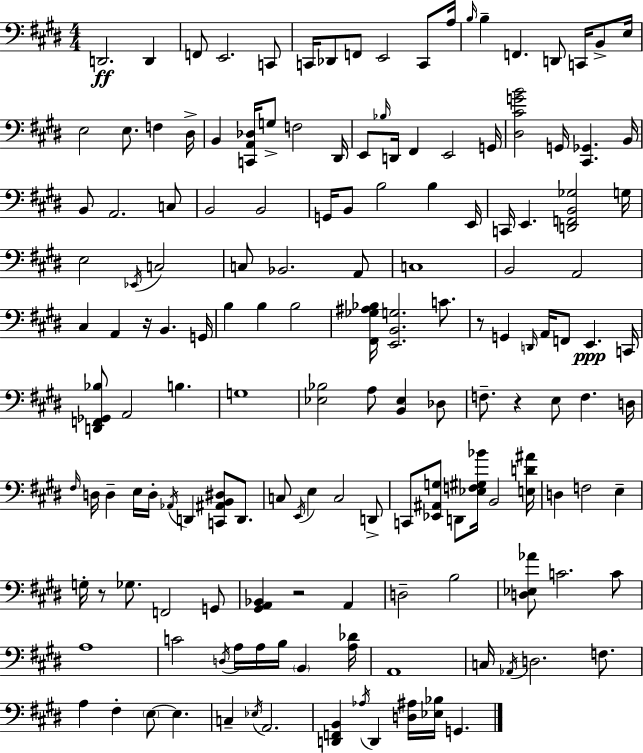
X:1
T:
M:4/4
L:1/8
K:E clef=bass
!ff!=D,,6 =D,,2 | =F,, E,,6 =C,, | =C,,/2 _D,, =F,, E,,4 =C,, A,/2 | {B,/2} !tenuto!B,2 =F,,3 =D,, =C,,/2 !accent!B,, E,/2 |
E,4 E,3/2 =F,2 !accent!D,/2 | B,,2 [=C,,A,,_D,]/2 !accent!=G, =F,4 ^D,,/2 | E,, {_B,/2} =D,,/2 F,,2 E,,4 =G,,/2 | [D,C=GB]4 =G,,/2 [C,,_G,,]3 B,,/2 |
B,, A,,6 =C, | B,,4 B,,4 | =G,,/2 B,, B,4 B,2 E,,/2 | =C,,/2 E,,3 [=D,,=F,,B,,_G,]4 =G,/2 |
E,4 {/_E,,/2} =C,4 | =C, _B,,6 A,, | =C,8 | B,,4 A,,4 |
C,2 A,,2 z/2 B,,3 =G,,/2 | B,2 B,2 B,4 | [F,,_G,^A,_B,]/2 [E,,=B,,=G,]6 =C3/2 | z =G,,2 {=D,,/2} A,,/2 =F,, !ppp!E,,3 =C,,/2 |
[=D,,=F,,_G,,_B,] A,,4 =B,3 | =G,8 | [_E,_B,]4 A, [=B,,_E,]2 _D, | !tenuto!=F,3/2 z2 E, =F,3 =D,/2 |
{F,/2} =D,/2 !tenuto!=D,2 E,/2 .=D,/2 {/_A,,/2} =D,,2 [=C,,^A,,B,,^D,] =D,,3/2 | =C, {/E,,/2} E,2 =C,4 !accent!=D,, | =C,, [_E,,^A,,=G,] =D,, [_E,=F,^G,_B]/2 =B,,4 [=E,=D^A]/2 | =D,2 =F,4 !tenuto!E,2 |
.=G,/2 z _G,3/2 =F,,4 =G,, | [G,,A,,_B,,]2 z4 A,,2 | !tenuto!=D,4 B,4 | [=D,_E,_A] =C6 =C |
A,8 | =C4 {/=D,/2} A,/2 A,/2 B,/2 B,,2 [A,_D]/2 | A,,8 | =C,/2 {/_A,,/2} =D,6 =F,3/2 |
A,2 .F,2 E,- E,3 | !tenuto!=C,2 {/_E,/2} A,,6 | [=D,,=F,,B,,]2 {/_A,/2} =D,,2 [=D,^A,]/2 [_E,_B,]/2 =G,,3 |]